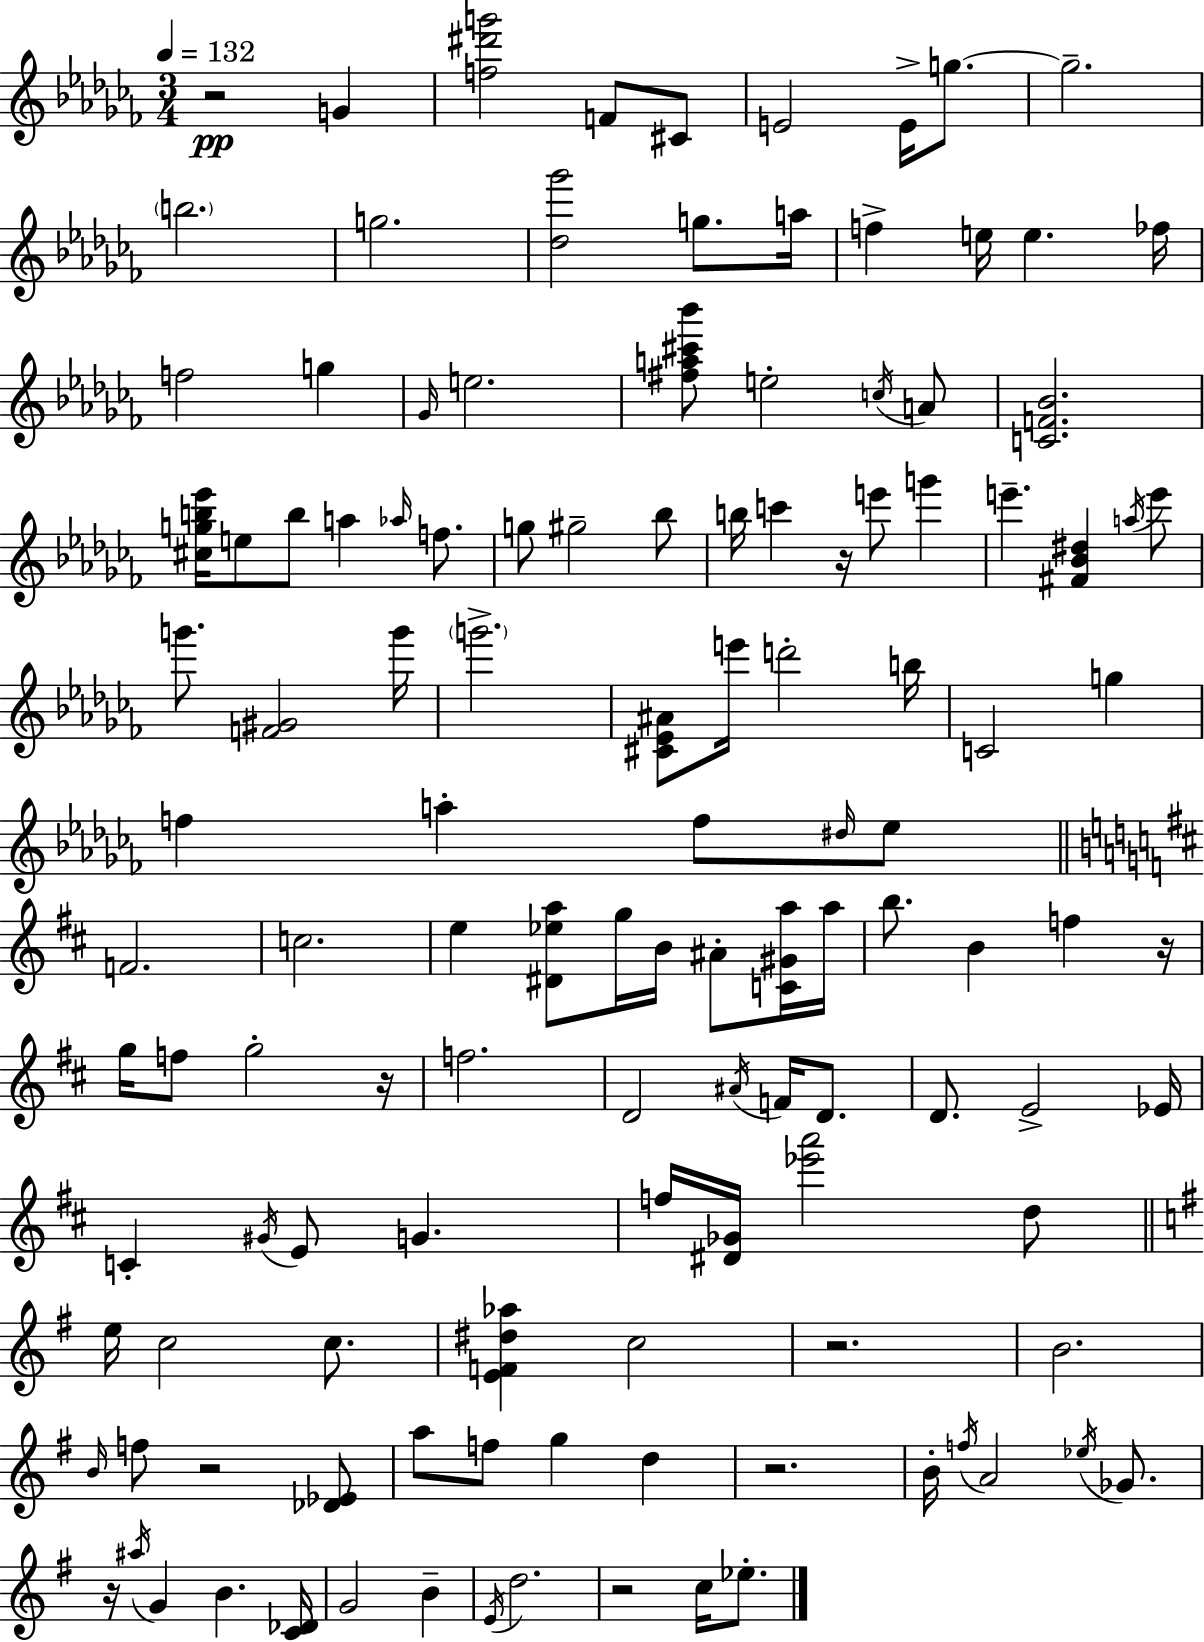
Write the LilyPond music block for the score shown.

{
  \clef treble
  \numericTimeSignature
  \time 3/4
  \key aes \minor
  \tempo 4 = 132
  r2\pp g'4 | <f'' dis''' g'''>2 f'8 cis'8 | e'2 e'16-> g''8.~ | g''2.-- | \break \parenthesize b''2. | g''2. | <des'' ges'''>2 g''8. a''16 | f''4-> e''16 e''4. fes''16 | \break f''2 g''4 | \grace { ges'16 } e''2. | <fis'' a'' cis''' bes'''>8 e''2-. \acciaccatura { c''16 } a'8 | <c' f' bes'>2. | \break <cis'' g'' b'' ees'''>16 e''8 b''8 a''4 \grace { aes''16 } f''8. | g''8 gis''2-- bes''8 | b''16 c'''4 r16 e'''8 g'''4 | e'''4.-- <fis' bes' dis''>4 \acciaccatura { a''16 } e'''8 | \break g'''8. <f' gis'>2 g'''16 | \parenthesize g'''2.-> | <cis' ees' ais'>8 e'''16 d'''2-. b''16 | c'2 g''4 | \break f''4 a''4-. f''8 \grace { dis''16 } ees''8 | \bar "||" \break \key d \major f'2. | c''2. | e''4 <dis' ees'' a''>8 g''16 b'16 ais'8-. <c' gis' a''>16 a''16 | b''8. b'4 f''4 r16 | \break g''16 f''8 g''2-. r16 | f''2. | d'2 \acciaccatura { ais'16 } f'16 d'8. | d'8. e'2-> ees'16 | \break c'4-. \acciaccatura { gis'16 } e'8 g'4. | f''16 <dis' ges'>16 <ees''' a'''>2 d''8 | \bar "||" \break \key e \minor e''16 c''2 c''8. | <e' f' dis'' aes''>4 c''2 | r2. | b'2. | \break \grace { b'16 } f''8 r2 <des' ees'>8 | a''8 f''8 g''4 d''4 | r2. | b'16-. \acciaccatura { f''16 } a'2 \acciaccatura { ees''16 } ges'8. | \break r16 \acciaccatura { ais''16 } g'4 b'4. <c' des'>16 | g'2 b'4-- | \acciaccatura { e'16 } d''2. | r2 c''16 ees''8.-. | \break \bar "|."
}